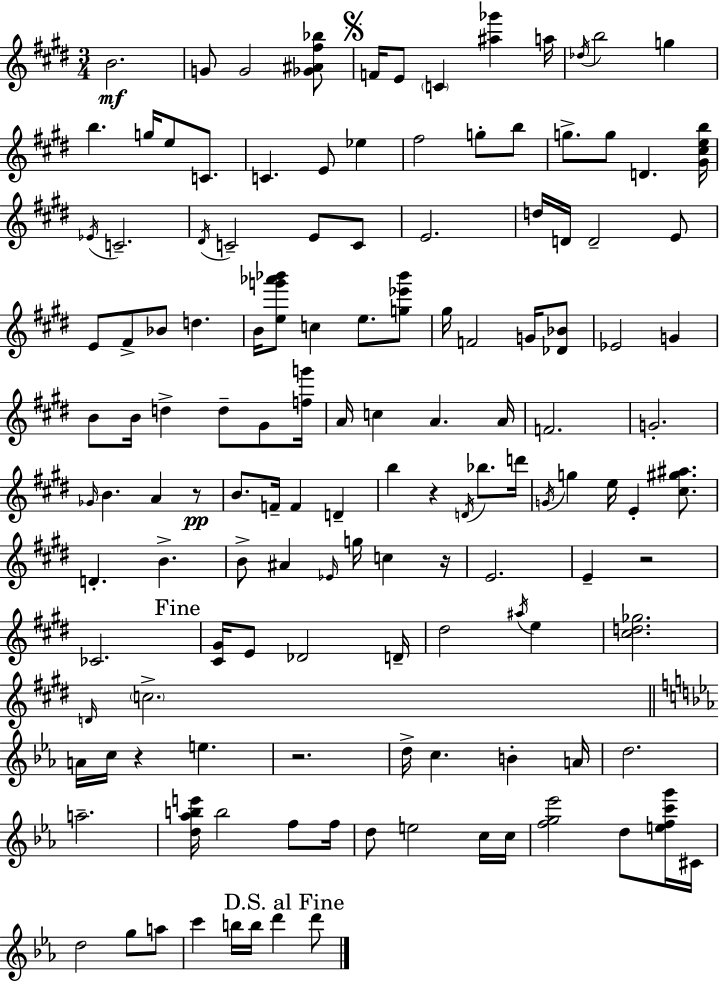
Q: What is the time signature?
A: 3/4